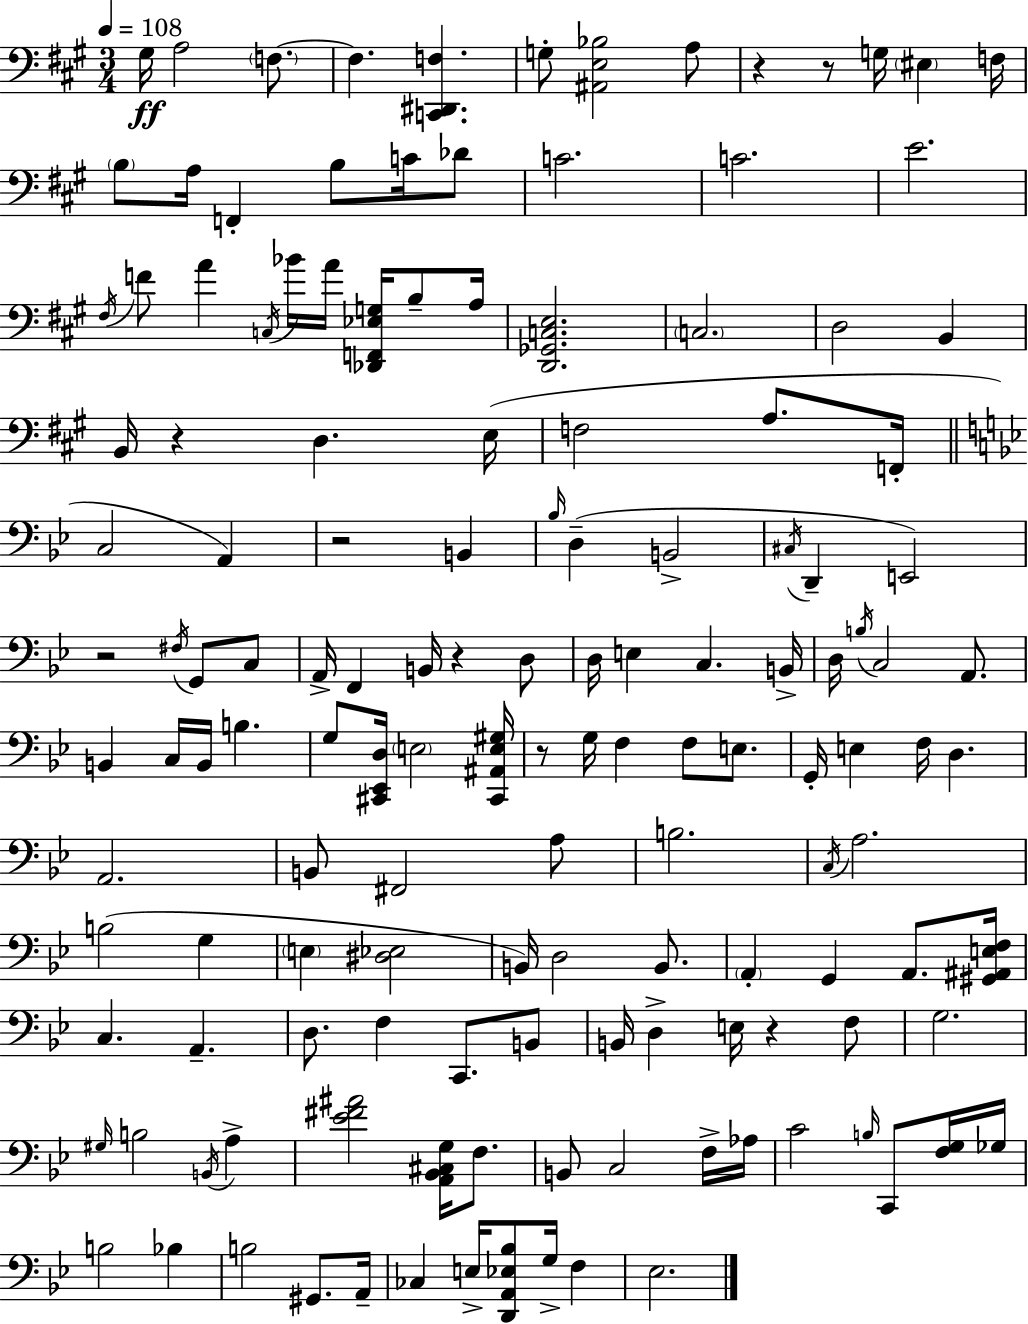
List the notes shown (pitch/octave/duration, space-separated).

G#3/s A3/h F3/e. F3/q. [C2,D#2,F3]/q. G3/e [A#2,E3,Bb3]/h A3/e R/q R/e G3/s E#3/q F3/s B3/e A3/s F2/q B3/e C4/s Db4/e C4/h. C4/h. E4/h. {F#3/s} F4/e A4/q {C3/s} Bb4/s A4/s [Db2,F2,Eb3,G3]/s B3/e A3/s [D2,Gb2,C3,E3]/h. C3/h. D3/h B2/q B2/s R/q D3/q. E3/s F3/h A3/e. F2/s C3/h A2/q R/h B2/q {Bb3/s} D3/q B2/h {C#3/s} D2/q E2/h R/h {F#3/s} G2/e C3/e A2/s F2/q B2/s R/q D3/e D3/s E3/q C3/q. B2/s D3/s {B3/s} C3/h A2/e. B2/q C3/s B2/s B3/q. G3/e [C#2,Eb2,D3]/s E3/h [C#2,A#2,E3,G#3]/s R/e G3/s F3/q F3/e E3/e. G2/s E3/q F3/s D3/q. A2/h. B2/e F#2/h A3/e B3/h. {C3/s} A3/h. B3/h G3/q E3/q [D#3,Eb3]/h B2/s D3/h B2/e. A2/q G2/q A2/e. [G#2,A#2,E3,F3]/s C3/q. A2/q. D3/e. F3/q C2/e. B2/e B2/s D3/q E3/s R/q F3/e G3/h. {G#3/s} B3/h {B2/s} A3/q [Eb4,F#4,A#4]/h [A2,Bb2,C#3,G3]/s F3/e. B2/e C3/h F3/s Ab3/s C4/h {B3/s} C2/e [F3,G3]/s Gb3/s B3/h Bb3/q B3/h G#2/e. A2/s Cb3/q E3/s [D2,A2,Eb3,Bb3]/e G3/s F3/q Eb3/h.